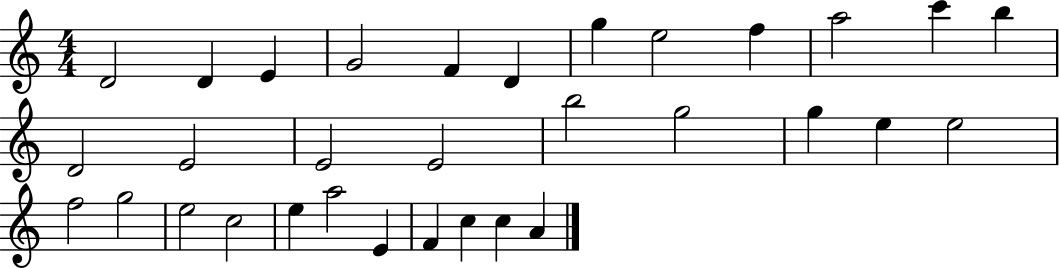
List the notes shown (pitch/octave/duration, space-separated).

D4/h D4/q E4/q G4/h F4/q D4/q G5/q E5/h F5/q A5/h C6/q B5/q D4/h E4/h E4/h E4/h B5/h G5/h G5/q E5/q E5/h F5/h G5/h E5/h C5/h E5/q A5/h E4/q F4/q C5/q C5/q A4/q